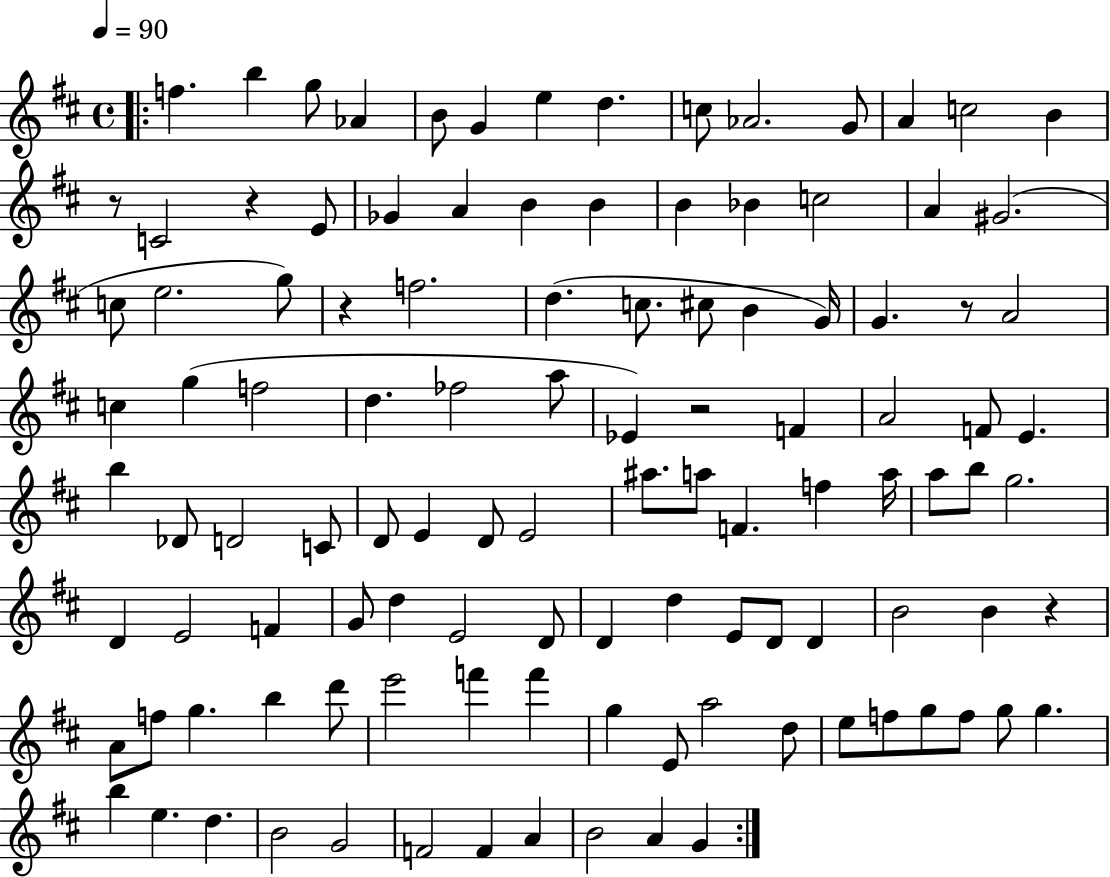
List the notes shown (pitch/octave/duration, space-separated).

F5/q. B5/q G5/e Ab4/q B4/e G4/q E5/q D5/q. C5/e Ab4/h. G4/e A4/q C5/h B4/q R/e C4/h R/q E4/e Gb4/q A4/q B4/q B4/q B4/q Bb4/q C5/h A4/q G#4/h. C5/e E5/h. G5/e R/q F5/h. D5/q. C5/e. C#5/e B4/q G4/s G4/q. R/e A4/h C5/q G5/q F5/h D5/q. Fb5/h A5/e Eb4/q R/h F4/q A4/h F4/e E4/q. B5/q Db4/e D4/h C4/e D4/e E4/q D4/e E4/h A#5/e. A5/e F4/q. F5/q A5/s A5/e B5/e G5/h. D4/q E4/h F4/q G4/e D5/q E4/h D4/e D4/q D5/q E4/e D4/e D4/q B4/h B4/q R/q A4/e F5/e G5/q. B5/q D6/e E6/h F6/q F6/q G5/q E4/e A5/h D5/e E5/e F5/e G5/e F5/e G5/e G5/q. B5/q E5/q. D5/q. B4/h G4/h F4/h F4/q A4/q B4/h A4/q G4/q